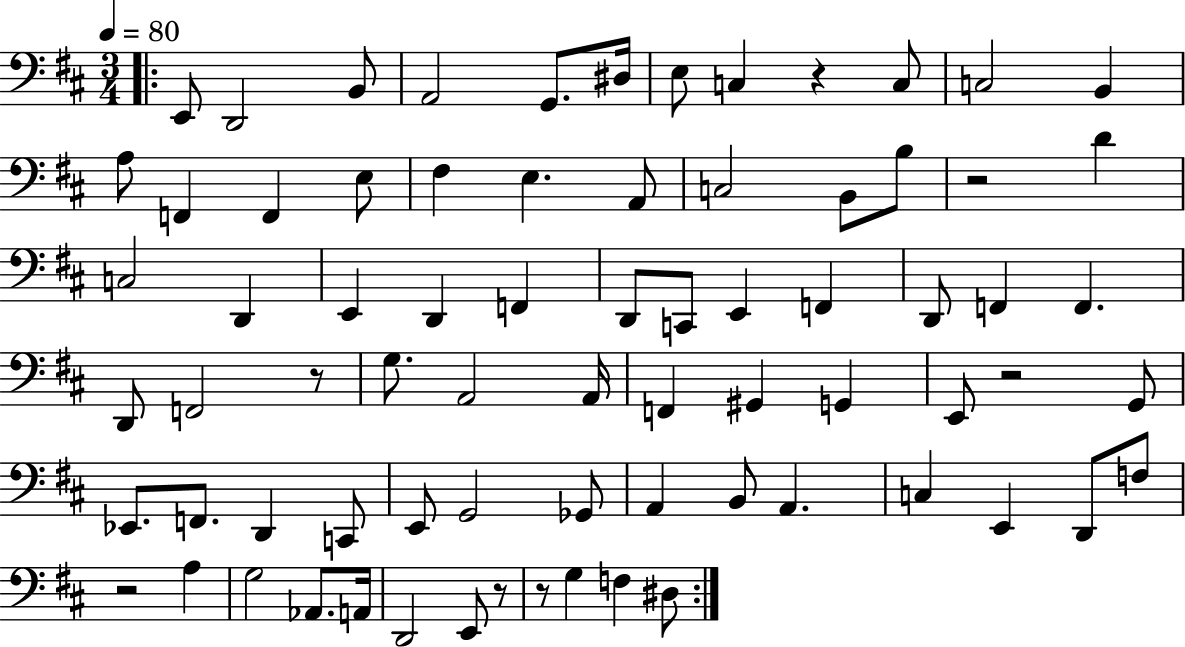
X:1
T:
M:3/4
L:1/8
Q:1/4=80
K:D clef=bass
|: E,, D,,4 B,, | A,,4 G,,3/2 ^D,/2 | E, =C,2 z2 =C, | =C,4 B,,2 |
A, =F,,2 =F,,2 E, | F,2 E,3 A,, | =C,4 B,, B, | z4 D2 |
=C,4 D,,2 | E,,2 D,,2 =F,,2 | D,, =C,, E,,2 =F,,2 | D,, =F,,2 =F,,3 |
D,, =F,,4 z | G,3/2 A,,4 A,,/2 | =F,,2 ^G,,2 =G,,2 | E,, z4 G,, |
_E,,3/2 =F,,3/2 D,,2 =C,, | E,, G,,4 _G,, | A,,2 B,, A,,3 | =C,2 E,,2 D,, =F, |
z4 A,2 | G,4 _A,,3/2 =A,,/2 | D,,4 E,, z | z G,2 =F,2 ^D, :|